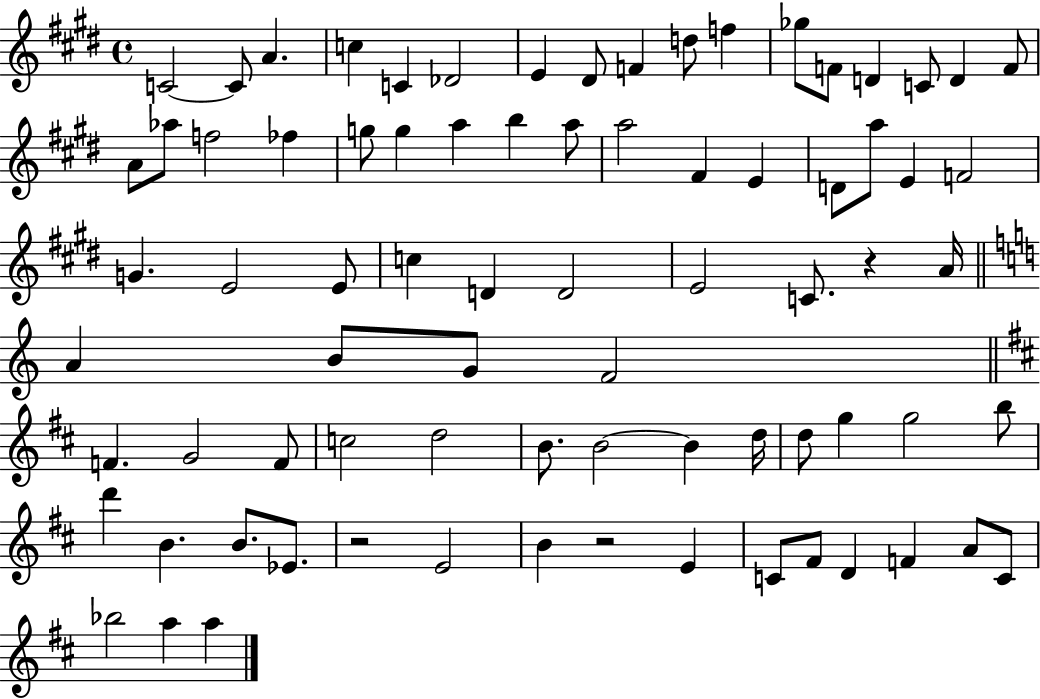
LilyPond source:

{
  \clef treble
  \time 4/4
  \defaultTimeSignature
  \key e \major
  c'2~ c'8 a'4. | c''4 c'4 des'2 | e'4 dis'8 f'4 d''8 f''4 | ges''8 f'8 d'4 c'8 d'4 f'8 | \break a'8 aes''8 f''2 fes''4 | g''8 g''4 a''4 b''4 a''8 | a''2 fis'4 e'4 | d'8 a''8 e'4 f'2 | \break g'4. e'2 e'8 | c''4 d'4 d'2 | e'2 c'8. r4 a'16 | \bar "||" \break \key c \major a'4 b'8 g'8 f'2 | \bar "||" \break \key b \minor f'4. g'2 f'8 | c''2 d''2 | b'8. b'2~ b'4 d''16 | d''8 g''4 g''2 b''8 | \break d'''4 b'4. b'8. ees'8. | r2 e'2 | b'4 r2 e'4 | c'8 fis'8 d'4 f'4 a'8 c'8 | \break bes''2 a''4 a''4 | \bar "|."
}